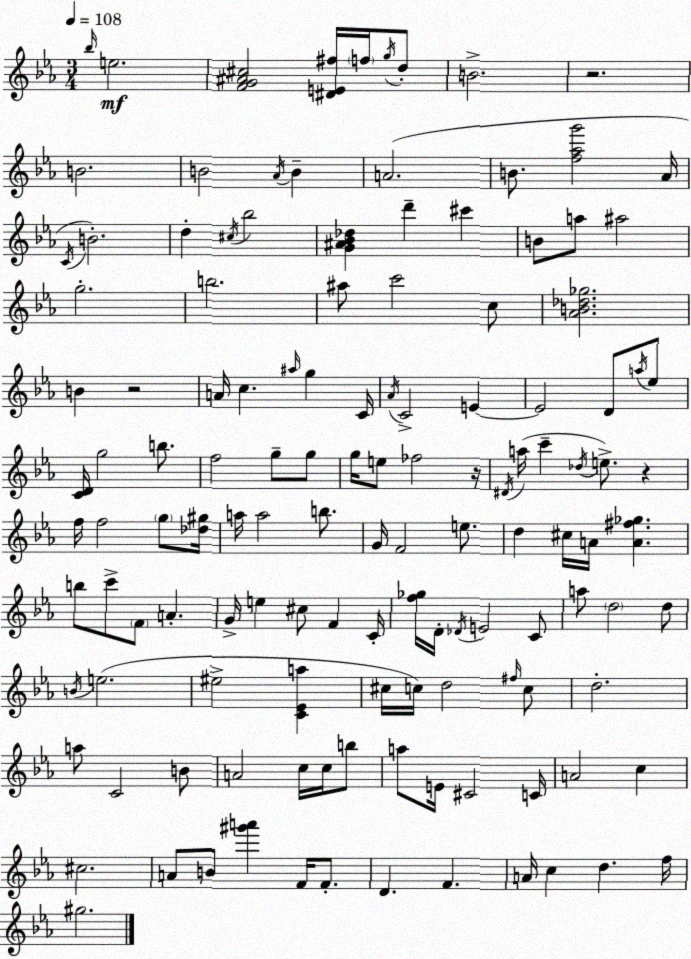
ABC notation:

X:1
T:
M:3/4
L:1/8
Q:1/4=108
K:Cm
{b/2} !mf!=e6 | [FG^A^c]4 [^D=E^f]/2 =f/2 {/g/2} .=d | !accent!=B6 | z6 |
=B6 | =B4 {/A/2} !tenuto!=B2 | (=A6 | =B3/2 [fag']4 A/2 |
{/C/2} .=B6) | .d2 {/^c/2} b4 | [G^AB_d]2 !tenuto!=d'2 ^c'2 | =B =a ^a4 |
.g6 | =b6 | ^a c'4 c | [A=B_d_g]6 |
=B2 z4 | =A/2 c3 {^a/2} g2 C/2 | {/A/2} !accent!C4 =E2- | =E4 D {/=a/2} _e |
[CD]/2 g4 =b3/2 | f4 !tenuto!g g | g/2 =e _f4 z/2 | {/^D/2} (=a/2 !tenuto!c'2 {/_d/2} !accent!=e3/2) z2 |
f/2 f4 g [_d^g]/2 | =a/2 =a4 =b3/2 | G/2 F4 =e3/2 | d2 ^c/2 =A/2 [=A^f_g]3 |
=b !accent!c' F .=A3 | !accent!G/2 =e2 ^c F2 .=C/2 | [f_g]/2 .D/2 {/_D/2} =E4 C | =a d4 d |
{/=B/2} (=e6 | !accent!^e4 [C_E=a]2 | ^c/2 =c/2) d4 {^f/2} =c | .d6 |
=a C4 =B | =A4 c/2 c/2 =b | =a =E/2 ^C4 =C/2 | =A4 c2 |
^c6 | =A =B [^g'=a']2 F/2 .F3/2 | D3 F3 | =A/2 c2 d3 f/2 |
^g6 |]